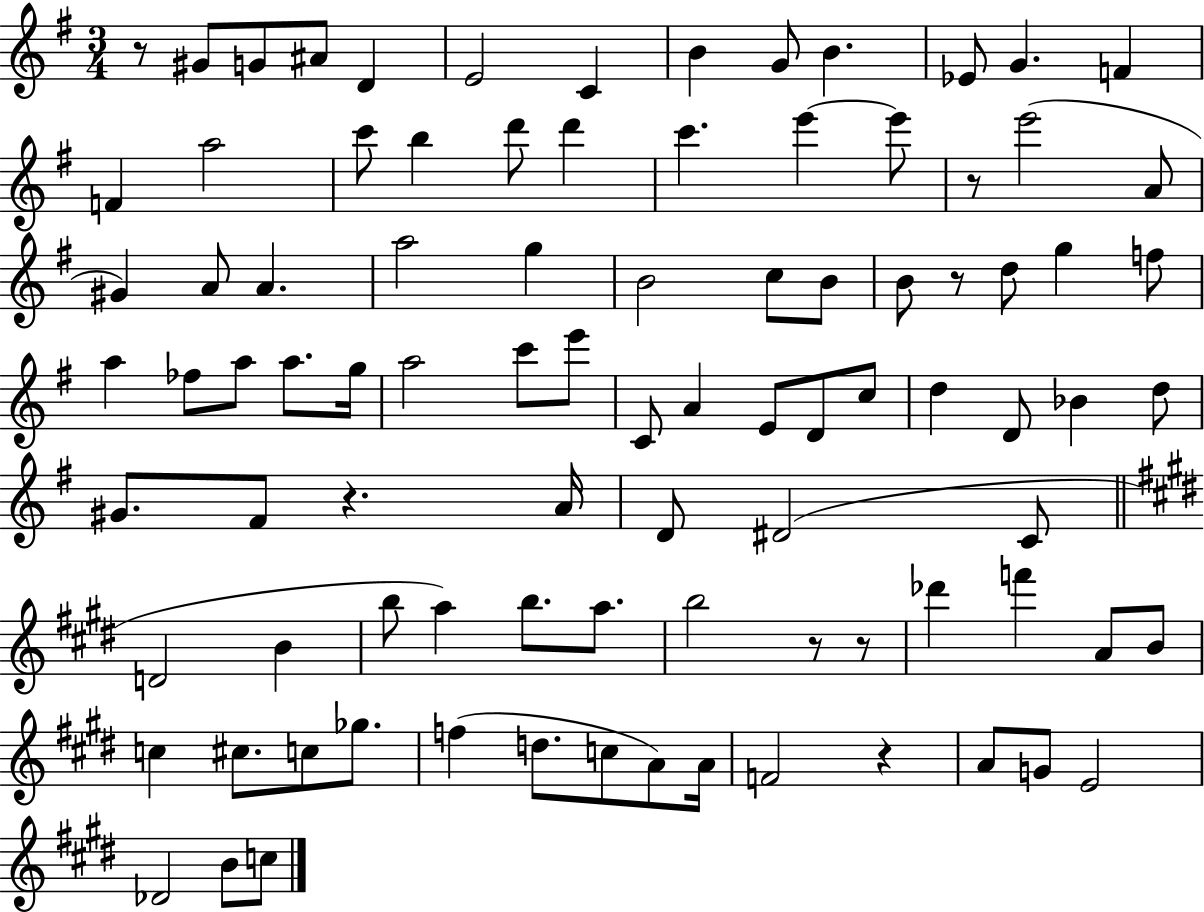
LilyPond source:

{
  \clef treble
  \numericTimeSignature
  \time 3/4
  \key g \major
  r8 gis'8 g'8 ais'8 d'4 | e'2 c'4 | b'4 g'8 b'4. | ees'8 g'4. f'4 | \break f'4 a''2 | c'''8 b''4 d'''8 d'''4 | c'''4. e'''4~ e'''8 | r8 e'''2( a'8 | \break gis'4) a'8 a'4. | a''2 g''4 | b'2 c''8 b'8 | b'8 r8 d''8 g''4 f''8 | \break a''4 fes''8 a''8 a''8. g''16 | a''2 c'''8 e'''8 | c'8 a'4 e'8 d'8 c''8 | d''4 d'8 bes'4 d''8 | \break gis'8. fis'8 r4. a'16 | d'8 dis'2( c'8 | \bar "||" \break \key e \major d'2 b'4 | b''8 a''4) b''8. a''8. | b''2 r8 r8 | des'''4 f'''4 a'8 b'8 | \break c''4 cis''8. c''8 ges''8. | f''4( d''8. c''8 a'8) a'16 | f'2 r4 | a'8 g'8 e'2 | \break des'2 b'8 c''8 | \bar "|."
}